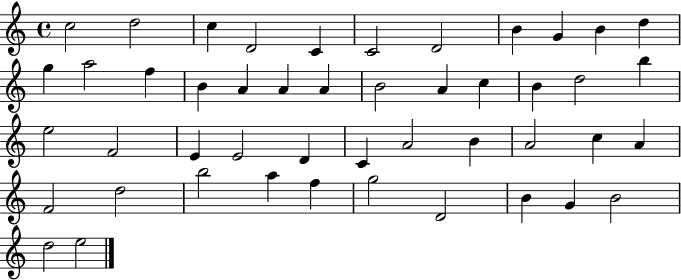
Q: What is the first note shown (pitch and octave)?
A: C5